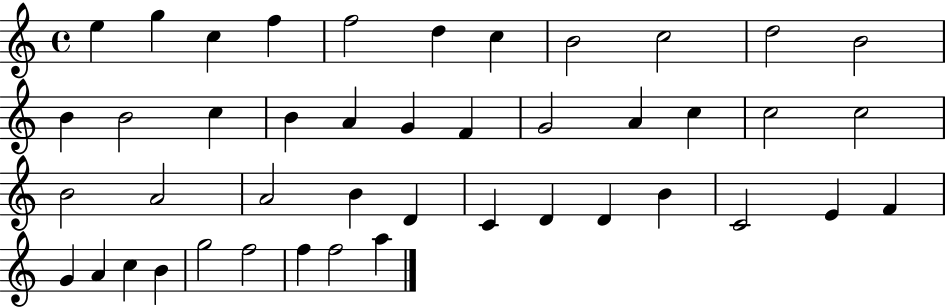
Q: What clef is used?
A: treble